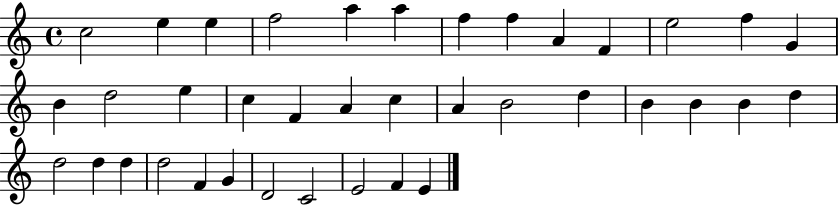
X:1
T:
M:C
L:1/8
K:C
c4 e2 e2 | f4 a2 a2 | f2 f2 A2 F2 | e4 f2 G2 |
B2 d4 e2 | c2 F2 A2 c2 | A2 B4 d2 | B2 B2 B2 d2 |
d4 d2 d2 | d4 F2 G2 | D4 C4 | E4 F2 E2 |]